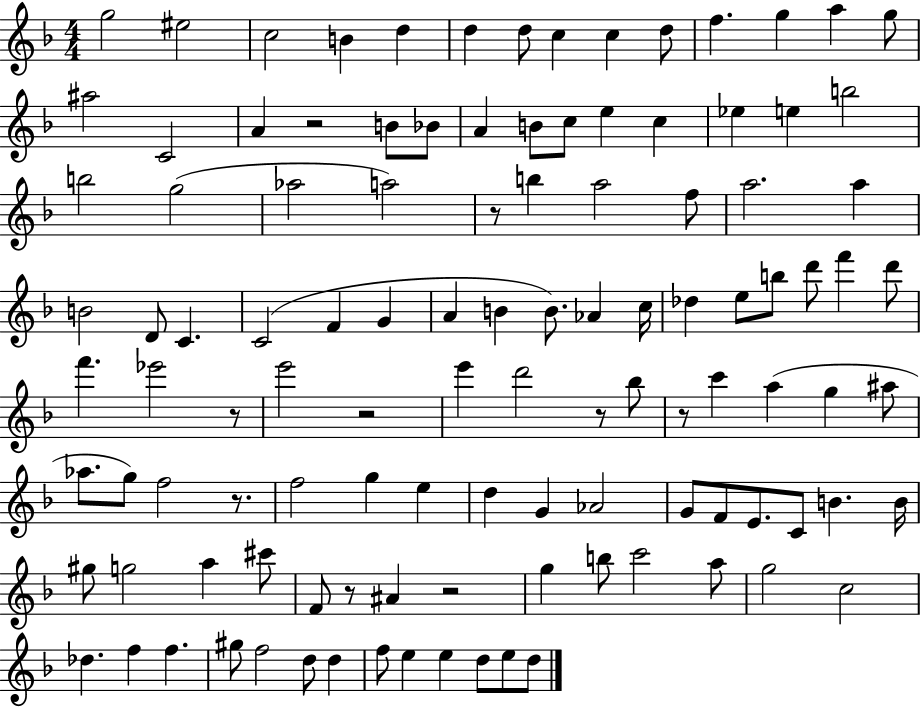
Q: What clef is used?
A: treble